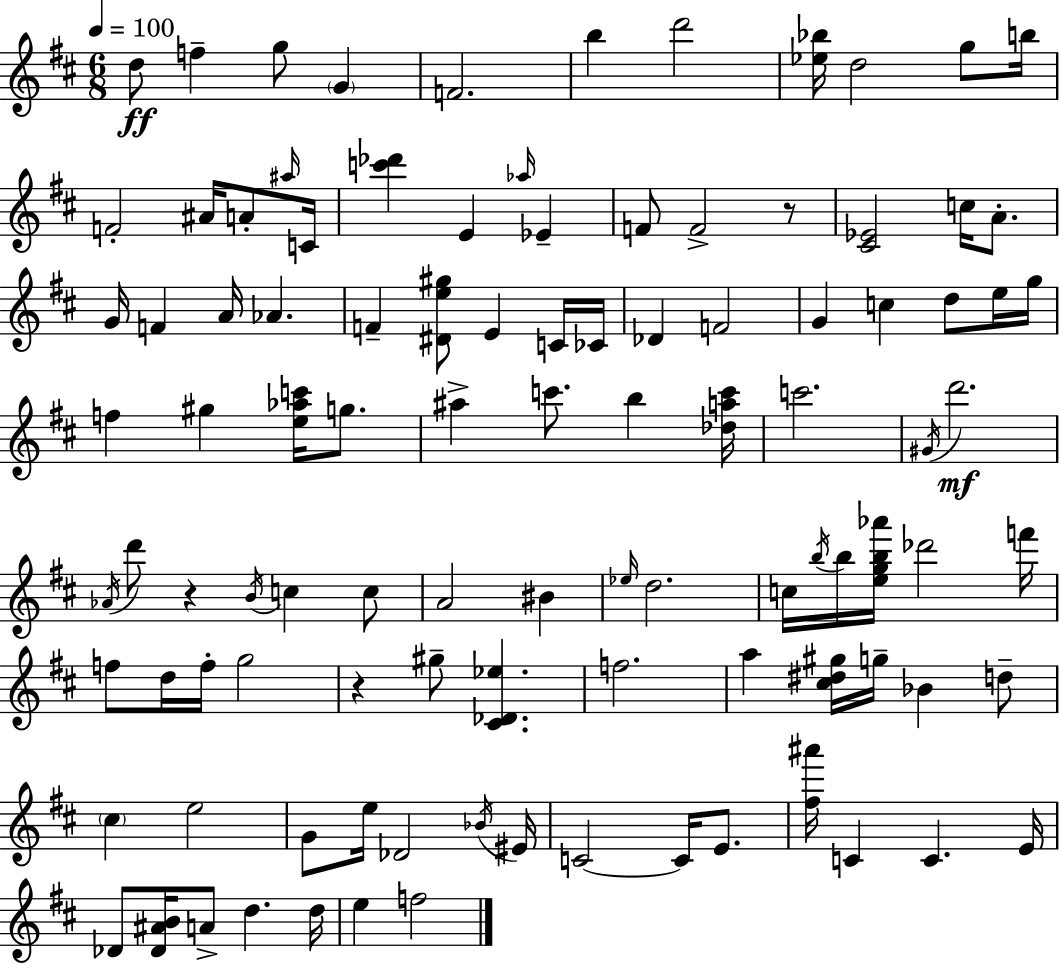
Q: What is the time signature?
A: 6/8